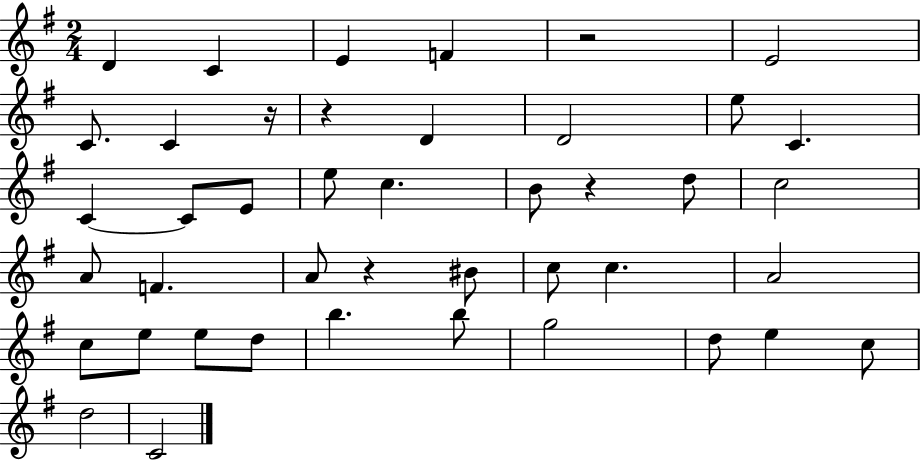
{
  \clef treble
  \numericTimeSignature
  \time 2/4
  \key g \major
  d'4 c'4 | e'4 f'4 | r2 | e'2 | \break c'8. c'4 r16 | r4 d'4 | d'2 | e''8 c'4. | \break c'4~ c'8 e'8 | e''8 c''4. | b'8 r4 d''8 | c''2 | \break a'8 f'4. | a'8 r4 bis'8 | c''8 c''4. | a'2 | \break c''8 e''8 e''8 d''8 | b''4. b''8 | g''2 | d''8 e''4 c''8 | \break d''2 | c'2 | \bar "|."
}